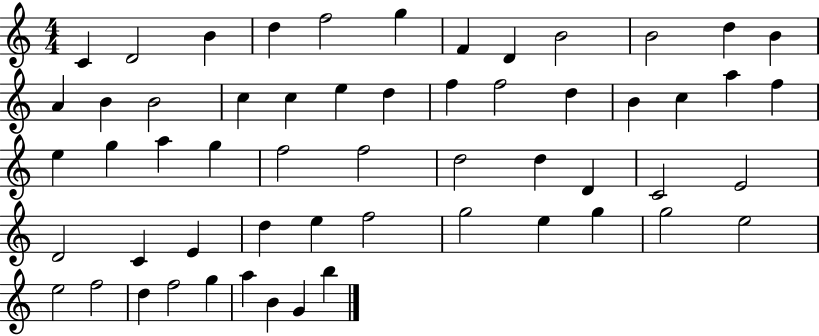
X:1
T:
M:4/4
L:1/8
K:C
C2 D4 B2 | d2 f4 g2 | F2 D2 B4 | B4 d2 B2 |
A2 B2 B4 | c2 c2 e2 d2 | f2 f4 d2 | B2 c2 a2 f2 |
e2 g2 a2 g2 | f4 f4 | d4 d2 D2 | C4 E4 |
D4 C2 E2 | d2 e2 f4 | g4 e2 g2 | g4 e4 |
e4 f4 | d2 f4 g2 | a2 B2 G2 b2 |]